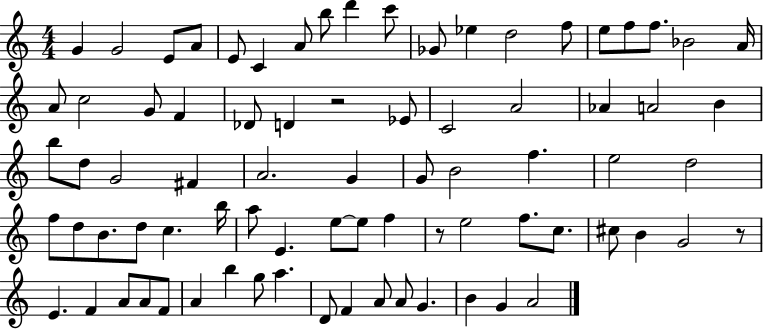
{
  \clef treble
  \numericTimeSignature
  \time 4/4
  \key c \major
  g'4 g'2 e'8 a'8 | e'8 c'4 a'8 b''8 d'''4 c'''8 | ges'8 ees''4 d''2 f''8 | e''8 f''8 f''8. bes'2 a'16 | \break a'8 c''2 g'8 f'4 | des'8 d'4 r2 ees'8 | c'2 a'2 | aes'4 a'2 b'4 | \break b''8 d''8 g'2 fis'4 | a'2. g'4 | g'8 b'2 f''4. | e''2 d''2 | \break f''8 d''8 b'8. d''8 c''4. b''16 | a''8 e'4. e''8~ e''8 f''4 | r8 e''2 f''8. c''8. | cis''8 b'4 g'2 r8 | \break e'4. f'4 a'8 a'8 f'8 | a'4 b''4 g''8 a''4. | d'8 f'4 a'8 a'8 g'4. | b'4 g'4 a'2 | \break \bar "|."
}